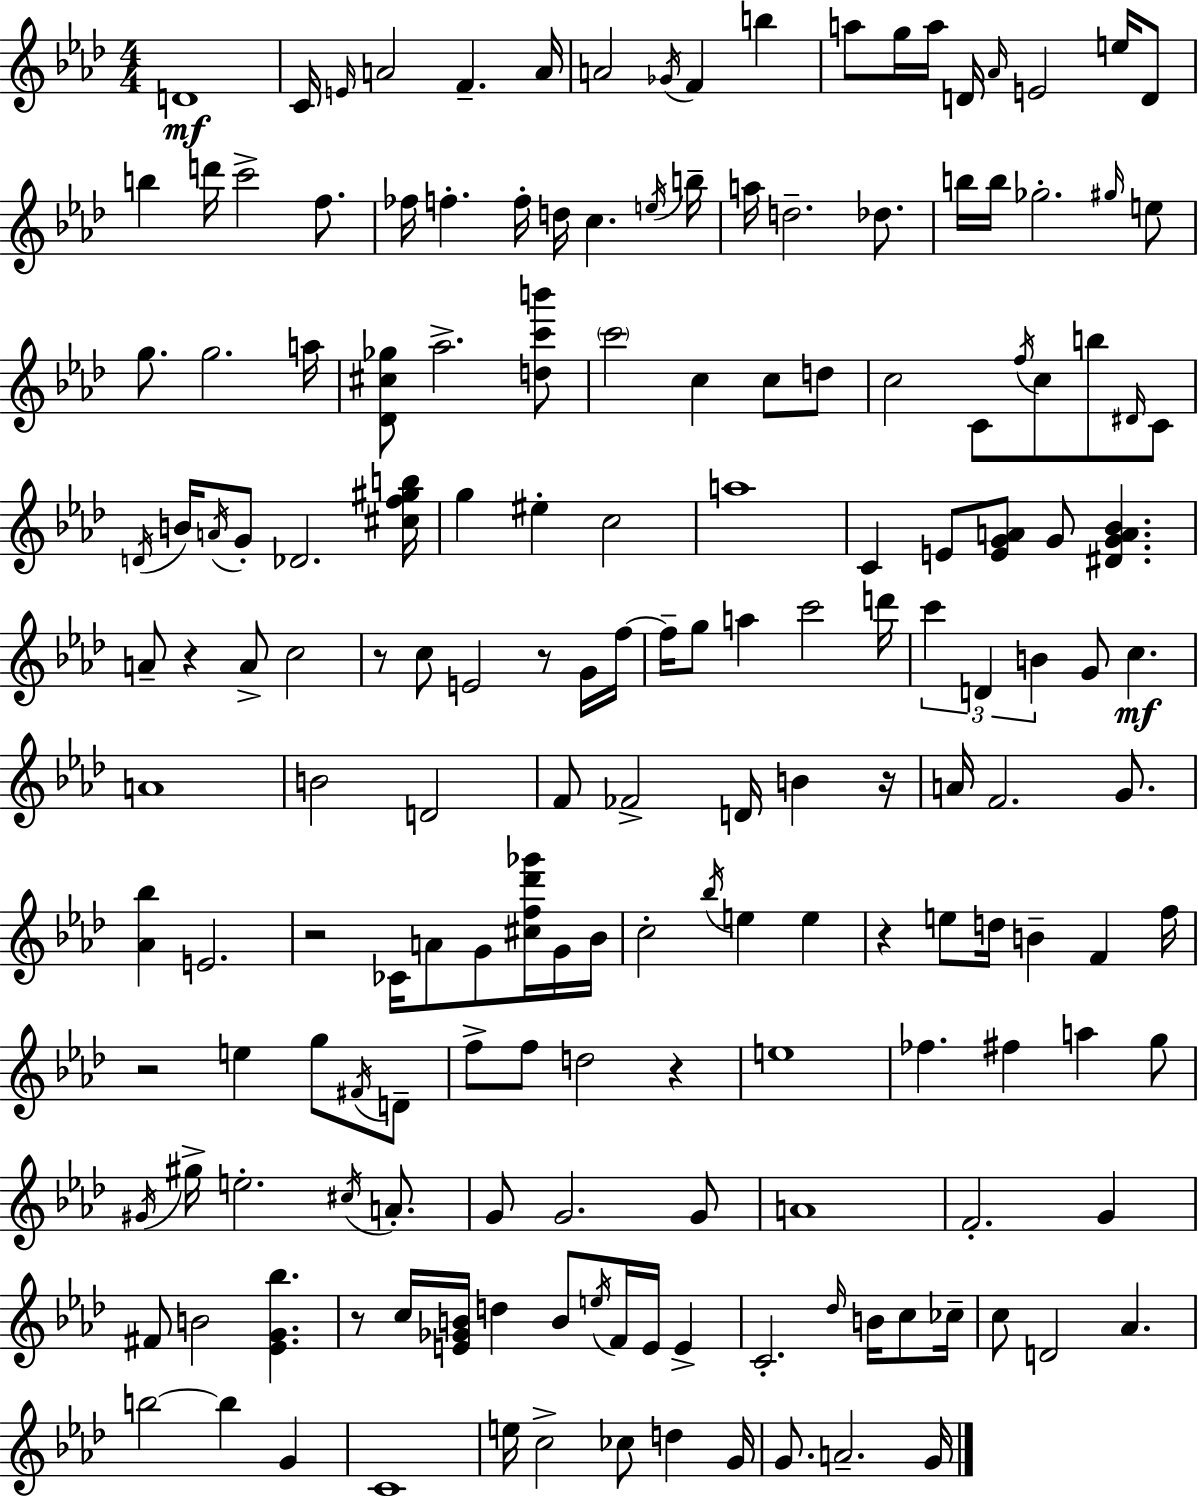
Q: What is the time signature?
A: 4/4